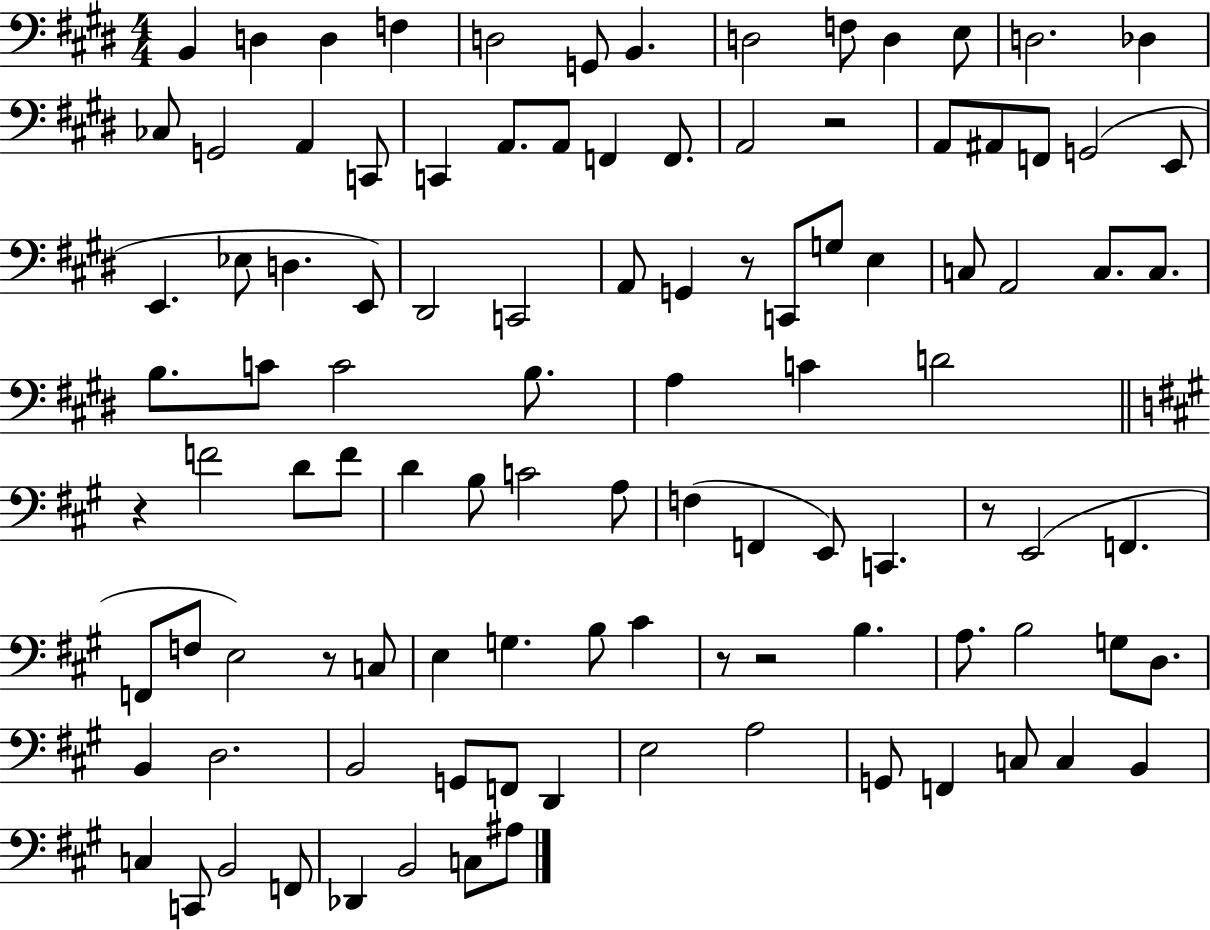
{
  \clef bass
  \numericTimeSignature
  \time 4/4
  \key e \major
  b,4 d4 d4 f4 | d2 g,8 b,4. | d2 f8 d4 e8 | d2. des4 | \break ces8 g,2 a,4 c,8 | c,4 a,8. a,8 f,4 f,8. | a,2 r2 | a,8 ais,8 f,8 g,2( e,8 | \break e,4. ees8 d4. e,8) | dis,2 c,2 | a,8 g,4 r8 c,8 g8 e4 | c8 a,2 c8. c8. | \break b8. c'8 c'2 b8. | a4 c'4 d'2 | \bar "||" \break \key a \major r4 f'2 d'8 f'8 | d'4 b8 c'2 a8 | f4( f,4 e,8) c,4. | r8 e,2( f,4. | \break f,8 f8 e2) r8 c8 | e4 g4. b8 cis'4 | r8 r2 b4. | a8. b2 g8 d8. | \break b,4 d2. | b,2 g,8 f,8 d,4 | e2 a2 | g,8 f,4 c8 c4 b,4 | \break c4 c,8 b,2 f,8 | des,4 b,2 c8 ais8 | \bar "|."
}